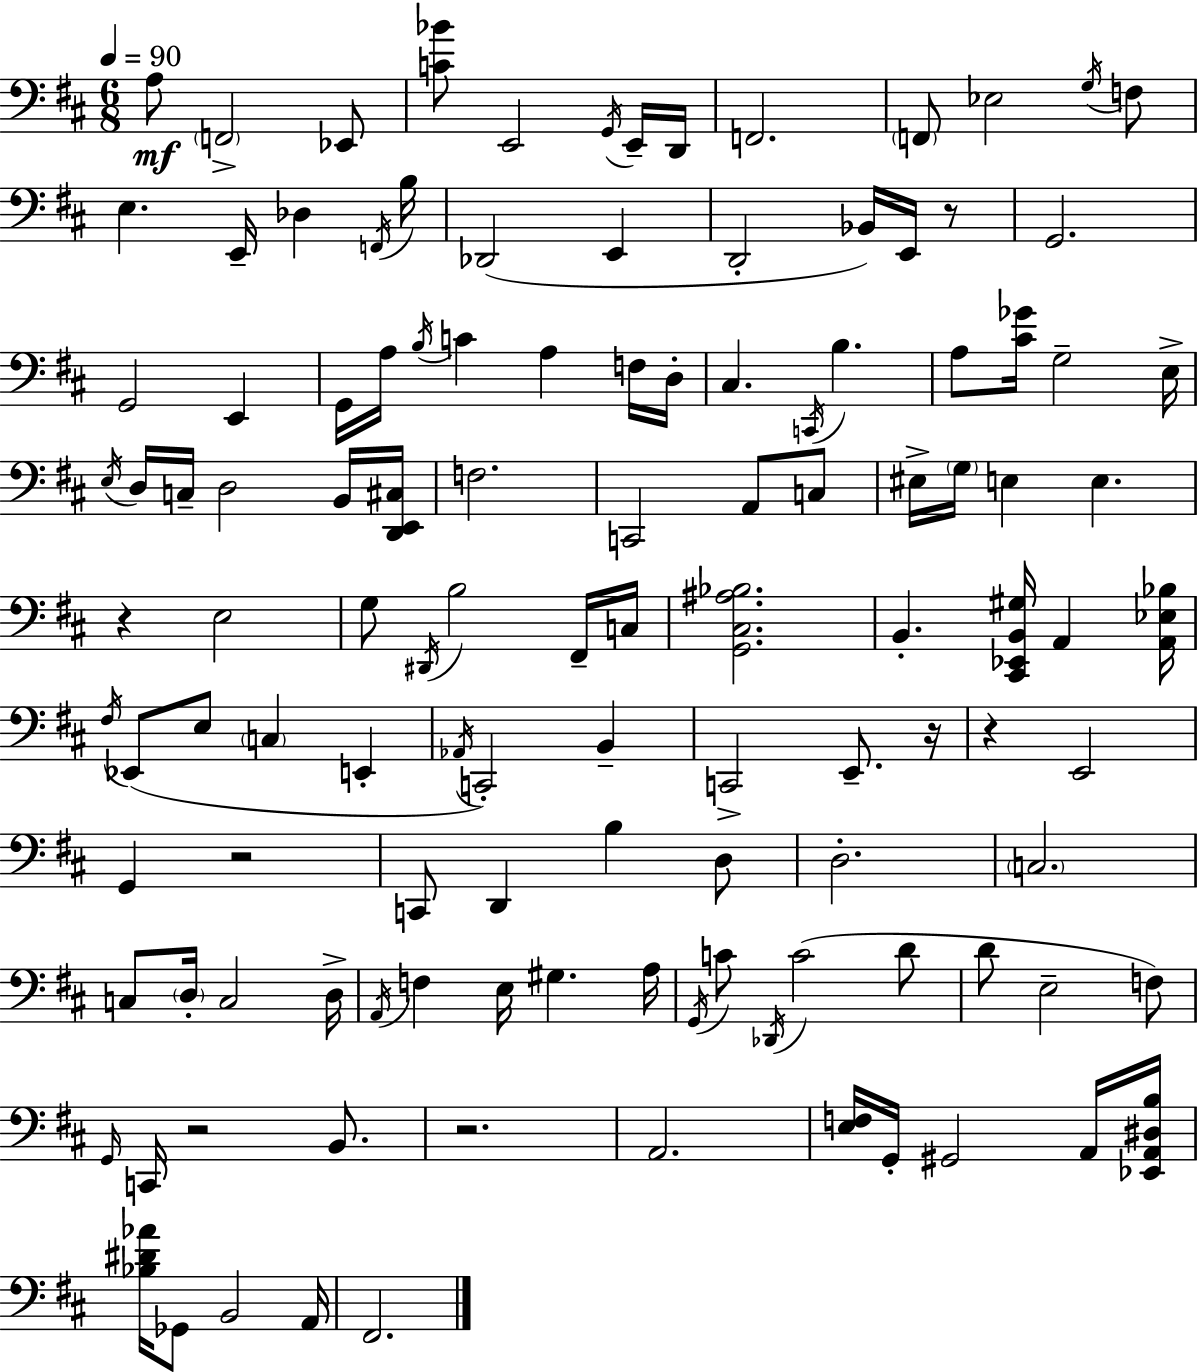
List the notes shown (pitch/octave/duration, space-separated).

A3/e F2/h Eb2/e [C4,Bb4]/e E2/h {G2/s} E2/s D2/s F2/h. F2/e Eb3/h {G3/s} F3/e E3/q. E2/s Db3/q {F2/s} B3/s Db2/h E2/q D2/h Bb2/s E2/s R/e G2/h. G2/h E2/q G2/s A3/s {B3/s} C4/q A3/q F3/s D3/s C#3/q. {C2/s} B3/q. A3/e [C#4,Gb4]/s G3/h E3/s {E3/s} D3/s C3/s D3/h B2/s [D2,E2,C#3]/s F3/h. C2/h A2/e C3/e E#3/s G3/s E3/q E3/q. R/q E3/h G3/e {D#2/s} B3/h F#2/s C3/s [G2,C#3,A#3,Bb3]/h. B2/q. [C#2,Eb2,B2,G#3]/s A2/q [A2,Eb3,Bb3]/s {F#3/s} Eb2/e E3/e C3/q E2/q {Ab2/s} C2/h B2/q C2/h E2/e. R/s R/q E2/h G2/q R/h C2/e D2/q B3/q D3/e D3/h. C3/h. C3/e D3/s C3/h D3/s {A2/s} F3/q E3/s G#3/q. A3/s {G2/s} C4/e {Db2/s} C4/h D4/e D4/e E3/h F3/e {G2/s} C2/s R/h B2/e. R/h. A2/h. [E3,F3]/s G2/s G#2/h A2/s [Eb2,A2,D#3,B3]/s [Bb3,D#4,Ab4]/s Gb2/e B2/h A2/s F#2/h.